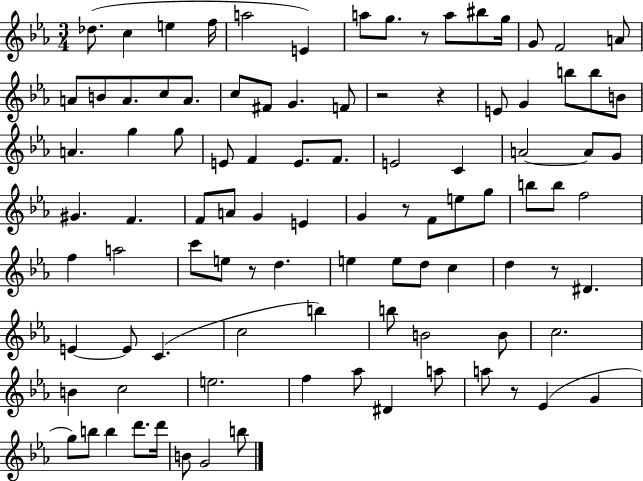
{
  \clef treble
  \numericTimeSignature
  \time 3/4
  \key ees \major
  des''8.( c''4 e''4 f''16 | a''2 e'4) | a''8 g''8. r8 a''8 bis''8 g''16 | g'8 f'2 a'8 | \break a'8 b'8 a'8. c''8 a'8. | c''8 fis'8 g'4. f'8 | r2 r4 | e'8 g'4 b''8 b''8 b'8 | \break a'4. g''4 g''8 | e'8 f'4 e'8. f'8. | e'2 c'4 | a'2~ a'8 g'8 | \break gis'4. f'4. | f'8 a'8 g'4 e'4 | g'4 r8 f'8 e''8 g''8 | b''8 b''8 f''2 | \break f''4 a''2 | c'''8 e''8 r8 d''4. | e''4 e''8 d''8 c''4 | d''4 r8 dis'4. | \break e'4~ e'8 c'4.( | c''2 b''4) | b''8 b'2 b'8 | c''2. | \break b'4 c''2 | e''2. | f''4 aes''8 dis'4 a''8 | a''8 r8 ees'4( g'4 | \break g''8) b''8 b''4 d'''8. d'''16 | b'8 g'2 b''8 | \bar "|."
}